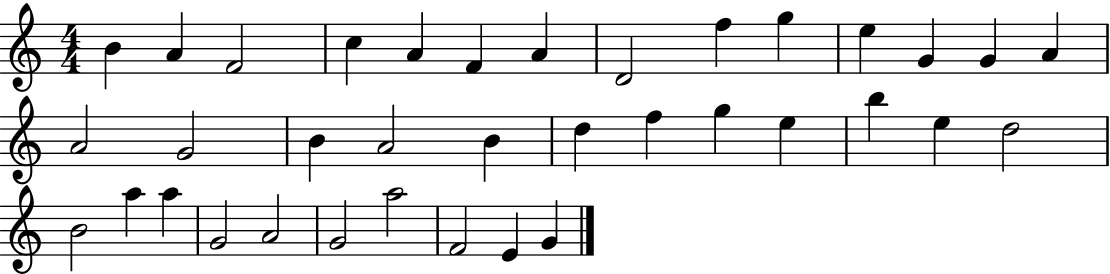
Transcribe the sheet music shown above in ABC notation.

X:1
T:
M:4/4
L:1/8
K:C
B2 A2 F4 | c2 A2 F2 A2 | D4 f2 g2 | e2 G2 G2 A2 |
A4 G4 | B2 A4 B2 | d2 f2 g2 e2 | b2 e2 d4 |
B4 a2 a2 | G4 A4 | G4 a4 | F4 E2 G2 |]